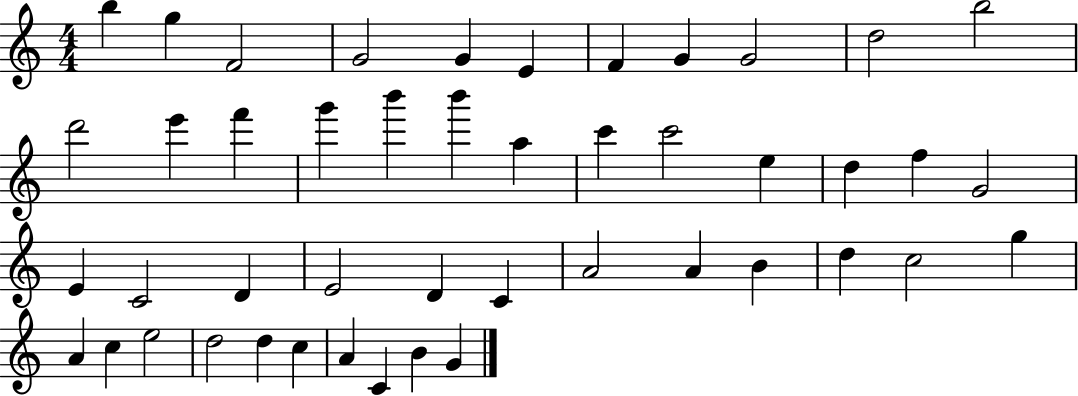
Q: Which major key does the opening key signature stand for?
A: C major